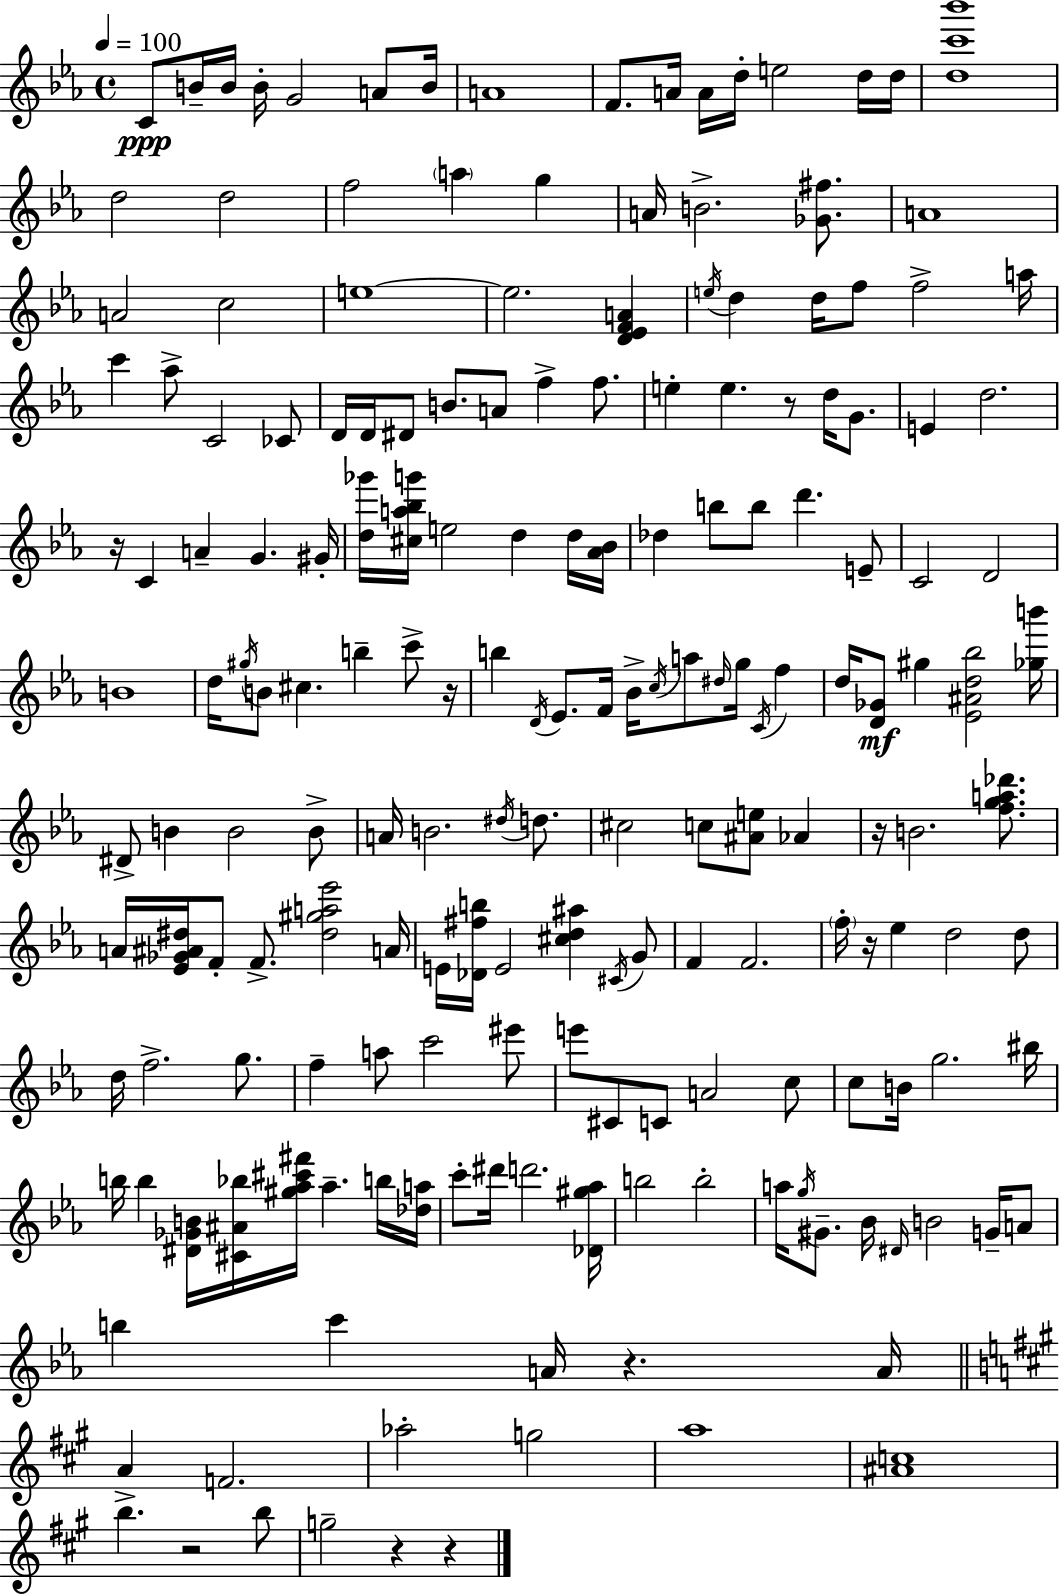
{
  \clef treble
  \time 4/4
  \defaultTimeSignature
  \key c \minor
  \tempo 4 = 100
  c'8\ppp b'16-- b'16 b'16-. g'2 a'8 b'16 | a'1 | f'8. a'16 a'16 d''16-. e''2 d''16 d''16 | <d'' c''' bes'''>1 | \break d''2 d''2 | f''2 \parenthesize a''4 g''4 | a'16 b'2.-> <ges' fis''>8. | a'1 | \break a'2 c''2 | e''1~ | e''2. <d' ees' f' a'>4 | \acciaccatura { e''16 } d''4 d''16 f''8 f''2-> a''16 | \break c'''4 aes''8-> c'2 ces'8 | d'16 d'16 dis'8 b'8. a'8 f''4-> f''8. | e''4-. e''4. r8 d''16 g'8. | e'4 d''2. | \break r16 c'4 a'4-- g'4. gis'16-. | <d'' ges'''>16 <cis'' a'' bes'' g'''>16 e''2 d''4 d''16 <aes' bes'>16 | des''4 b''8 b''8 d'''4. e'8-- | c'2 d'2 | \break b'1 | d''16 \acciaccatura { gis''16 } b'8 cis''4. b''4-- c'''8-> r16 | b''4 \acciaccatura { d'16 } ees'8. f'16 bes'16-> \acciaccatura { c''16 } a''8 \grace { dis''16 } g''16 \acciaccatura { c'16 } f''4 | d''16 <d' ges'>8\mf gis''4 <ees' ais' d'' bes''>2 <ges'' b'''>16 | \break dis'8-> b'4 b'2 b'8-> | a'16 b'2. \acciaccatura { dis''16 } d''8. | cis''2 c''8 <ais' e''>8 aes'4 | r16 b'2. <f'' g'' a'' des'''>8. | \break a'16 <ees' ges' ais' dis''>16 f'8-. f'8.-> <dis'' gis'' a'' ees'''>2 a'16 | e'16 <des' fis'' b''>16 e'2 <cis'' d'' ais''>4 \acciaccatura { cis'16 } g'8 | f'4 f'2. | \parenthesize f''16-. r16 ees''4 d''2 d''8 | \break d''16 f''2.-> g''8. | f''4-- a''8 c'''2 eis'''8 | e'''8 cis'8 c'8 a'2 c''8 | c''8 b'16 g''2. bis''16 | \break b''16 b''4 <dis' ges' b'>16 <cis' ais' bes''>16 <gis'' aes'' cis''' fis'''>16 aes''4.-- b''16 <des'' a''>16 | c'''8-. dis'''16 d'''2. <des' gis'' aes''>16 | b''2 b''2-. | a''16 \acciaccatura { g''16 } gis'8.-- bes'16 \grace { dis'16 } b'2 g'16-- a'8 | \break b''4 c'''4 a'16 r4. a'16 | \bar "||" \break \key a \major a'4-> f'2. | aes''2-. g''2 | a''1 | <ais' c''>1 | \break b''4. r2 b''8 | g''2-- r4 r4 | \bar "|."
}